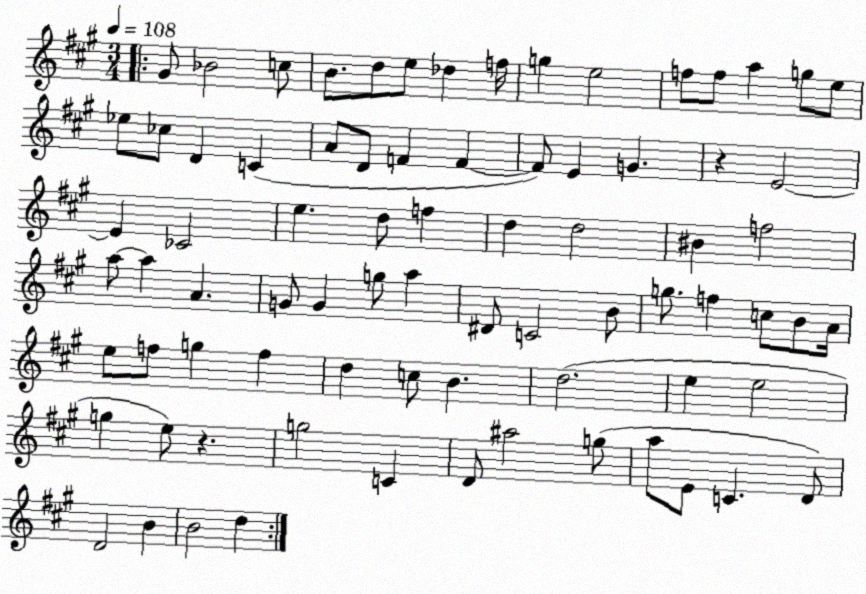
X:1
T:
M:3/4
L:1/8
Q:1/4=108
K:A
|: G _B4 =c | B3/2 d e _d2 =f/2 | =g2 e4 | =f =f a2 =g e |
_e _c D2 (=C2 | A D =F2 =F2- | =F) E2 =G3 | z2 E4- |
E2 _C4 | e3 d =f2 | d2 d4 | ^B2 =f4 |
a- a2 A3 | =G =G2 =g a2 | ^D =C4 B | =g3/2 =f2 =c B A/2 |
e =f =g2 =f2 | d2 =c B3 | (d6 | e2 e4 |
=g2 e) z3 | =g4 =C2 | D ^a4 (=g | a E =C3 D) |
D4 B2 | B4 d2 :|